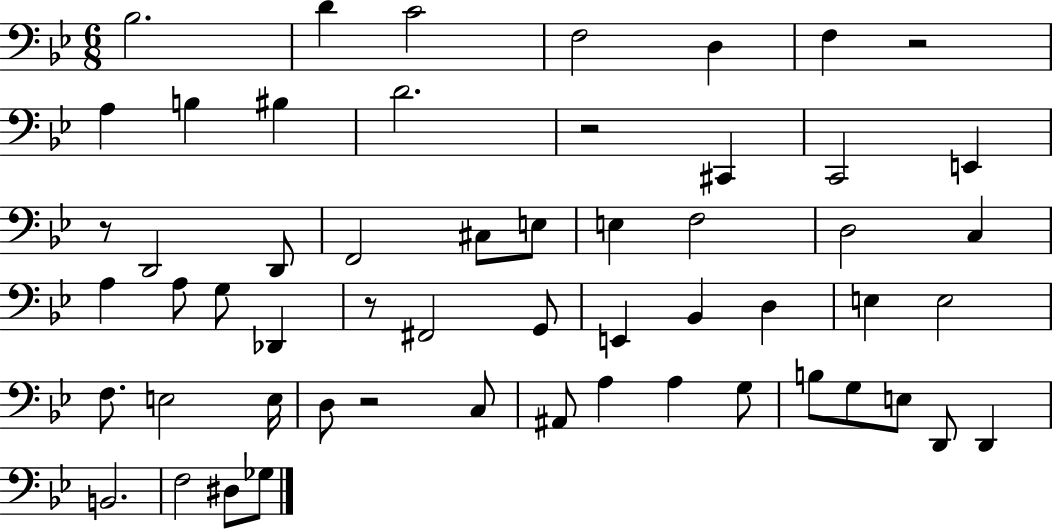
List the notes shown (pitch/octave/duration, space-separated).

Bb3/h. D4/q C4/h F3/h D3/q F3/q R/h A3/q B3/q B#3/q D4/h. R/h C#2/q C2/h E2/q R/e D2/h D2/e F2/h C#3/e E3/e E3/q F3/h D3/h C3/q A3/q A3/e G3/e Db2/q R/e F#2/h G2/e E2/q Bb2/q D3/q E3/q E3/h F3/e. E3/h E3/s D3/e R/h C3/e A#2/e A3/q A3/q G3/e B3/e G3/e E3/e D2/e D2/q B2/h. F3/h D#3/e Gb3/e